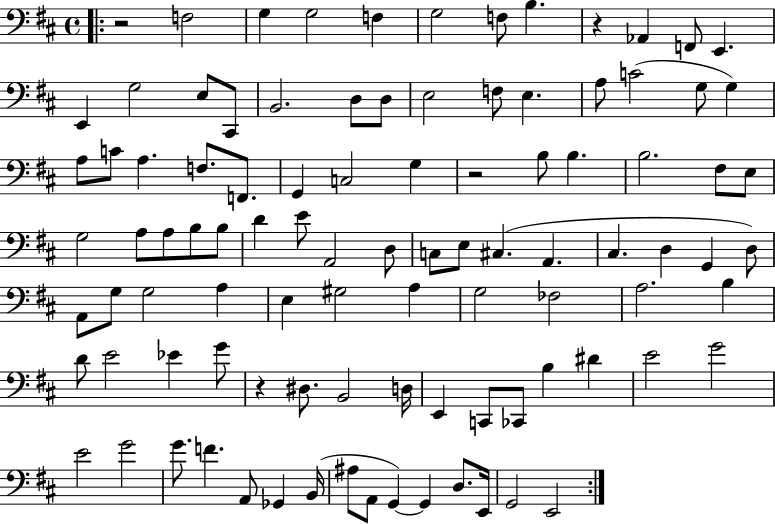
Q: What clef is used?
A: bass